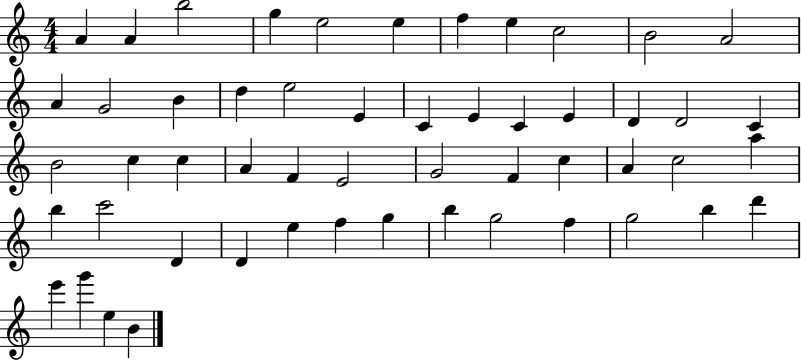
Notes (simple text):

A4/q A4/q B5/h G5/q E5/h E5/q F5/q E5/q C5/h B4/h A4/h A4/q G4/h B4/q D5/q E5/h E4/q C4/q E4/q C4/q E4/q D4/q D4/h C4/q B4/h C5/q C5/q A4/q F4/q E4/h G4/h F4/q C5/q A4/q C5/h A5/q B5/q C6/h D4/q D4/q E5/q F5/q G5/q B5/q G5/h F5/q G5/h B5/q D6/q E6/q G6/q E5/q B4/q